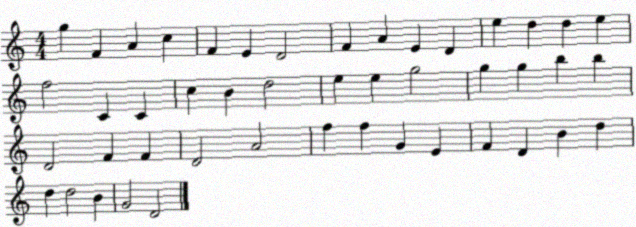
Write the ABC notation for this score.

X:1
T:
M:4/4
L:1/8
K:C
g2 F2 A2 c2 | F2 E2 D4 | F2 A2 E2 D2 | e2 d2 d2 e2 |
f4 C2 C2 | c2 B2 d4 | e2 e2 g4 | g2 g2 b2 b2 |
D4 F2 F2 | D4 A4 | f2 f2 G2 E2 | F2 D2 B2 d2 |
d2 d4 B2 | G4 D4 |]